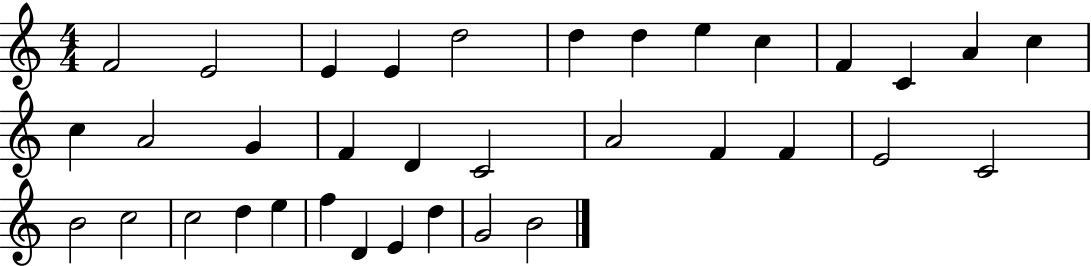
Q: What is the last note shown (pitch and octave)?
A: B4